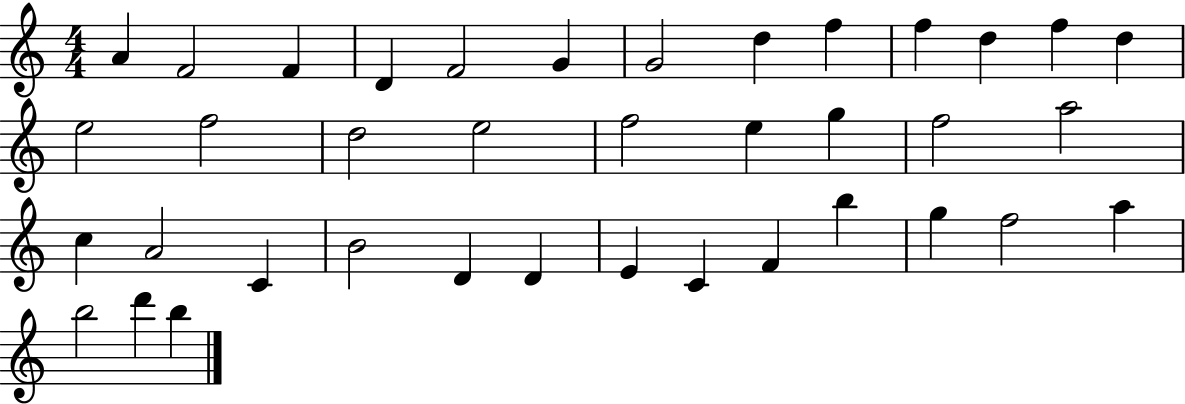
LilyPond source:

{
  \clef treble
  \numericTimeSignature
  \time 4/4
  \key c \major
  a'4 f'2 f'4 | d'4 f'2 g'4 | g'2 d''4 f''4 | f''4 d''4 f''4 d''4 | \break e''2 f''2 | d''2 e''2 | f''2 e''4 g''4 | f''2 a''2 | \break c''4 a'2 c'4 | b'2 d'4 d'4 | e'4 c'4 f'4 b''4 | g''4 f''2 a''4 | \break b''2 d'''4 b''4 | \bar "|."
}